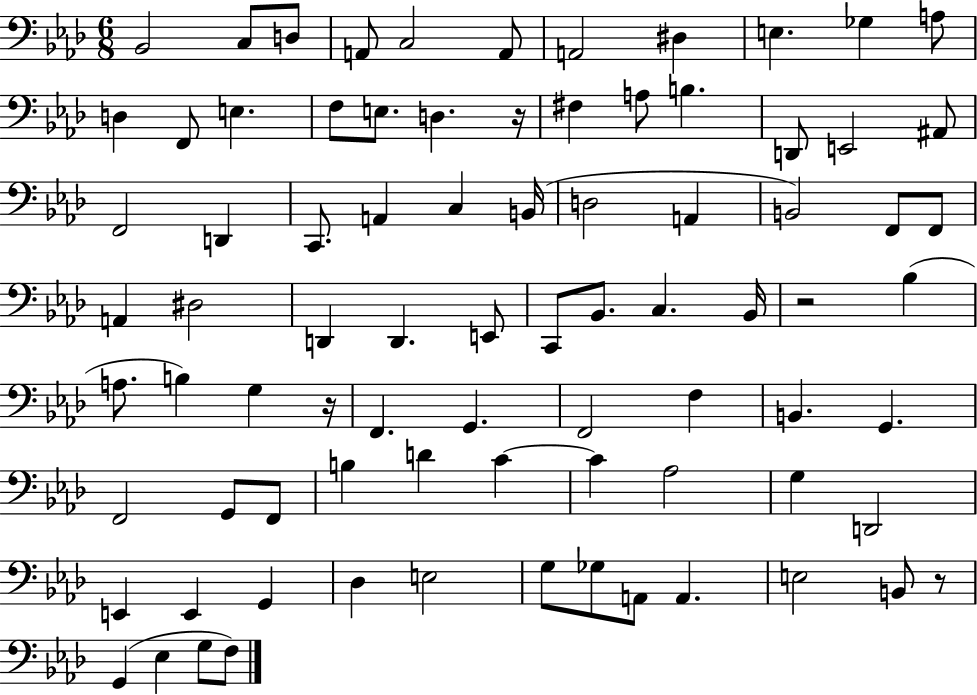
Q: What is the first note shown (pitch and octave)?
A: Bb2